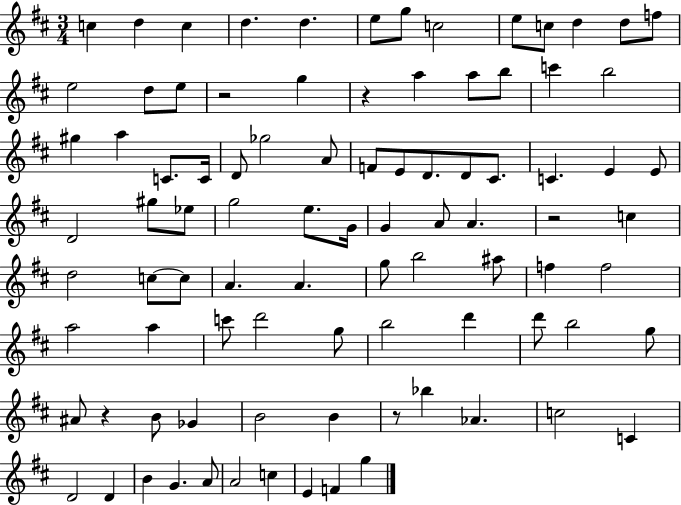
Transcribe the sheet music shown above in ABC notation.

X:1
T:
M:3/4
L:1/8
K:D
=c2 d2 =c2 | d3 d3 | e g =c4 | e =c d2 d =f |
e4 d e | z4 g2 | z2 a2 a b | =c'2 b4 |
^g2 a2 =C3/2 =C/2 | D _g4 A | =F E D3/2 D C3/2 | =C3 E2 E |
D4 ^g _e | g4 e3/2 G/2 | G2 A A3 | z4 =c2 |
d4 =c- =c | A3 A3 | g b4 ^a | =f2 =f4 |
a4 a2 | =c' d'4 g | b4 d'2 | d' b4 g |
^A z2 B _G2 | B4 B2 | z _b2 _A3 | =c4 =C2 |
D4 D2 | B2 G3 A | A4 =c2 | E2 =F2 g2 |]